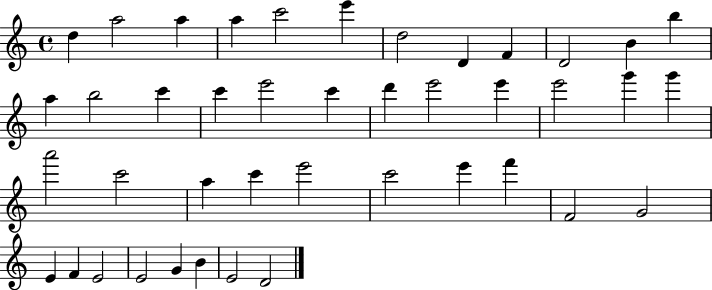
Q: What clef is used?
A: treble